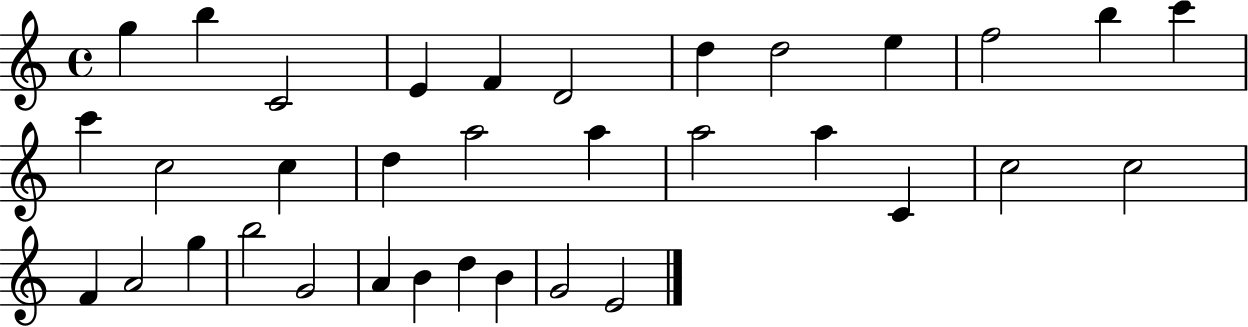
G5/q B5/q C4/h E4/q F4/q D4/h D5/q D5/h E5/q F5/h B5/q C6/q C6/q C5/h C5/q D5/q A5/h A5/q A5/h A5/q C4/q C5/h C5/h F4/q A4/h G5/q B5/h G4/h A4/q B4/q D5/q B4/q G4/h E4/h